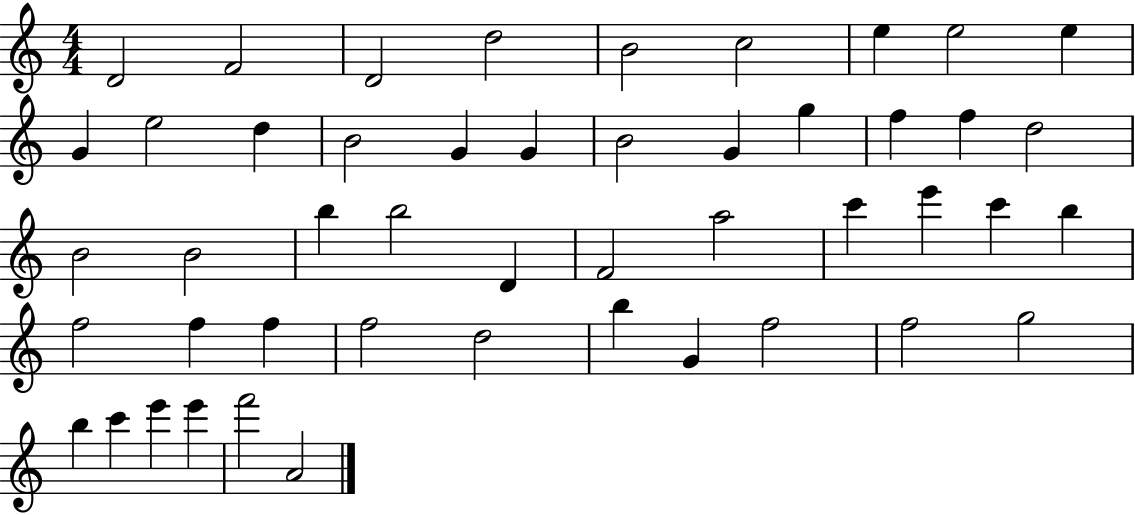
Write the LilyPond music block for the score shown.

{
  \clef treble
  \numericTimeSignature
  \time 4/4
  \key c \major
  d'2 f'2 | d'2 d''2 | b'2 c''2 | e''4 e''2 e''4 | \break g'4 e''2 d''4 | b'2 g'4 g'4 | b'2 g'4 g''4 | f''4 f''4 d''2 | \break b'2 b'2 | b''4 b''2 d'4 | f'2 a''2 | c'''4 e'''4 c'''4 b''4 | \break f''2 f''4 f''4 | f''2 d''2 | b''4 g'4 f''2 | f''2 g''2 | \break b''4 c'''4 e'''4 e'''4 | f'''2 a'2 | \bar "|."
}